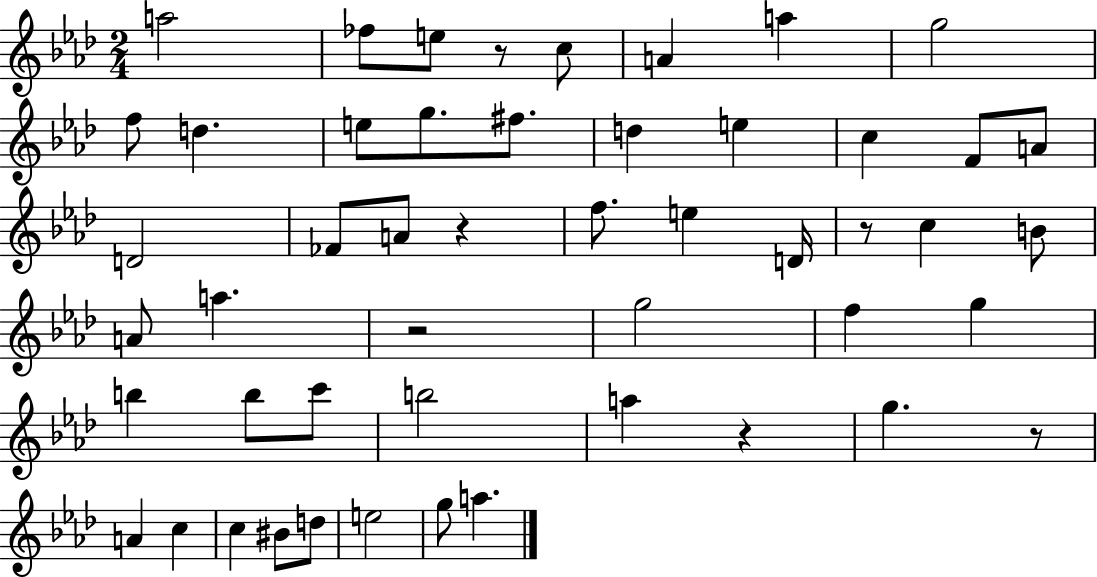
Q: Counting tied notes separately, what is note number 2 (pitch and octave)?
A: Fb5